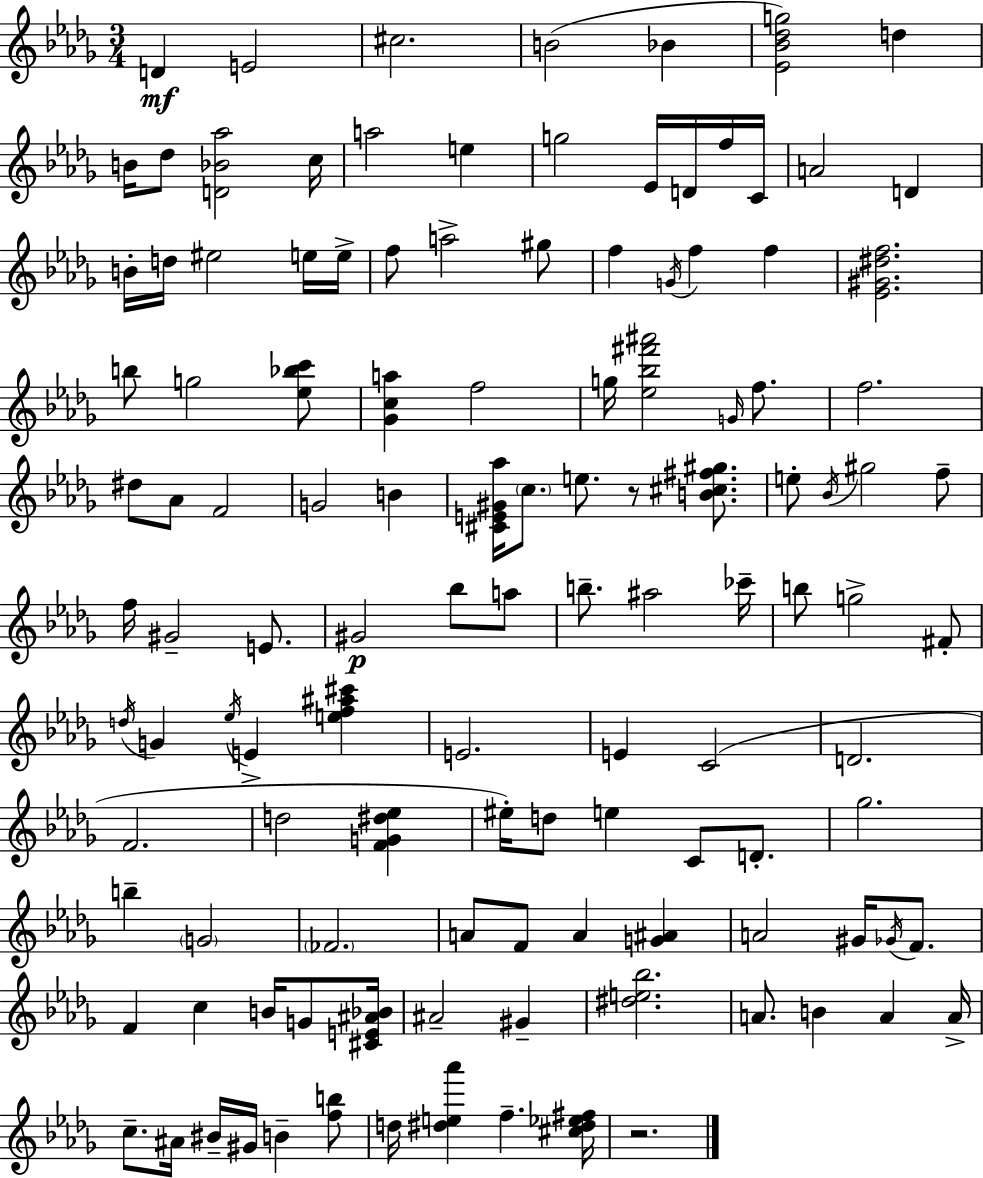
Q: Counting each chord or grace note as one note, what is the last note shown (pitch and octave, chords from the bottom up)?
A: [C#5,D#5,Eb5,F#5]